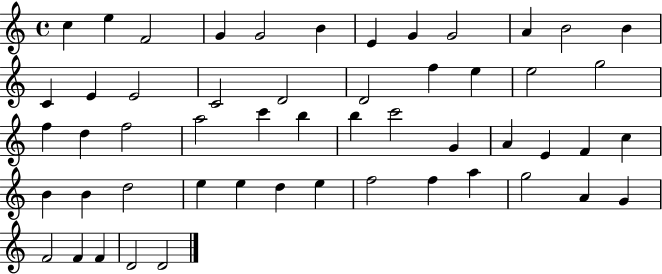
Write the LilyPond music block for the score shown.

{
  \clef treble
  \time 4/4
  \defaultTimeSignature
  \key c \major
  c''4 e''4 f'2 | g'4 g'2 b'4 | e'4 g'4 g'2 | a'4 b'2 b'4 | \break c'4 e'4 e'2 | c'2 d'2 | d'2 f''4 e''4 | e''2 g''2 | \break f''4 d''4 f''2 | a''2 c'''4 b''4 | b''4 c'''2 g'4 | a'4 e'4 f'4 c''4 | \break b'4 b'4 d''2 | e''4 e''4 d''4 e''4 | f''2 f''4 a''4 | g''2 a'4 g'4 | \break f'2 f'4 f'4 | d'2 d'2 | \bar "|."
}